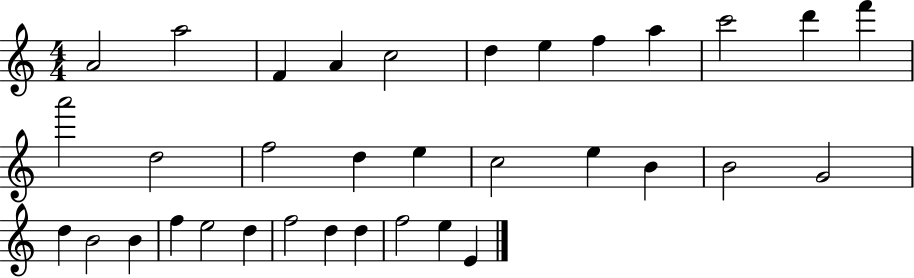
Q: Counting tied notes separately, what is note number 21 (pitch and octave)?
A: B4